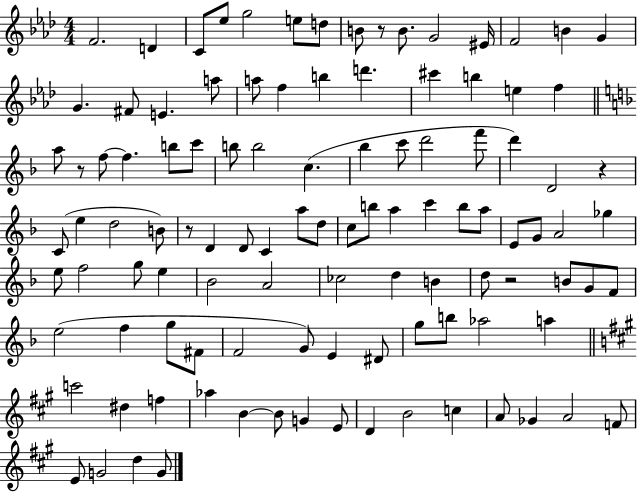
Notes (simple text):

F4/h. D4/q C4/e Eb5/e G5/h E5/e D5/e B4/e R/e B4/e. G4/h E#4/s F4/h B4/q G4/q G4/q. F#4/e E4/q. A5/e A5/e F5/q B5/q D6/q. C#6/q B5/q E5/q F5/q A5/e R/e F5/e F5/q. B5/e C6/e B5/e B5/h C5/q. Bb5/q C6/e D6/h F6/e D6/q D4/h R/q C4/e E5/q D5/h B4/e R/e D4/q D4/e C4/q A5/e D5/e C5/e B5/e A5/q C6/q B5/e A5/e E4/e G4/e A4/h Gb5/q E5/e F5/h G5/e E5/q Bb4/h A4/h Cb5/h D5/q B4/q D5/e R/h B4/e G4/e F4/e E5/h F5/q G5/e F#4/e F4/h G4/e E4/q D#4/e G5/e B5/e Ab5/h A5/q C6/h D#5/q F5/q Ab5/q B4/q B4/e G4/q E4/e D4/q B4/h C5/q A4/e Gb4/q A4/h F4/e E4/e G4/h D5/q G4/e